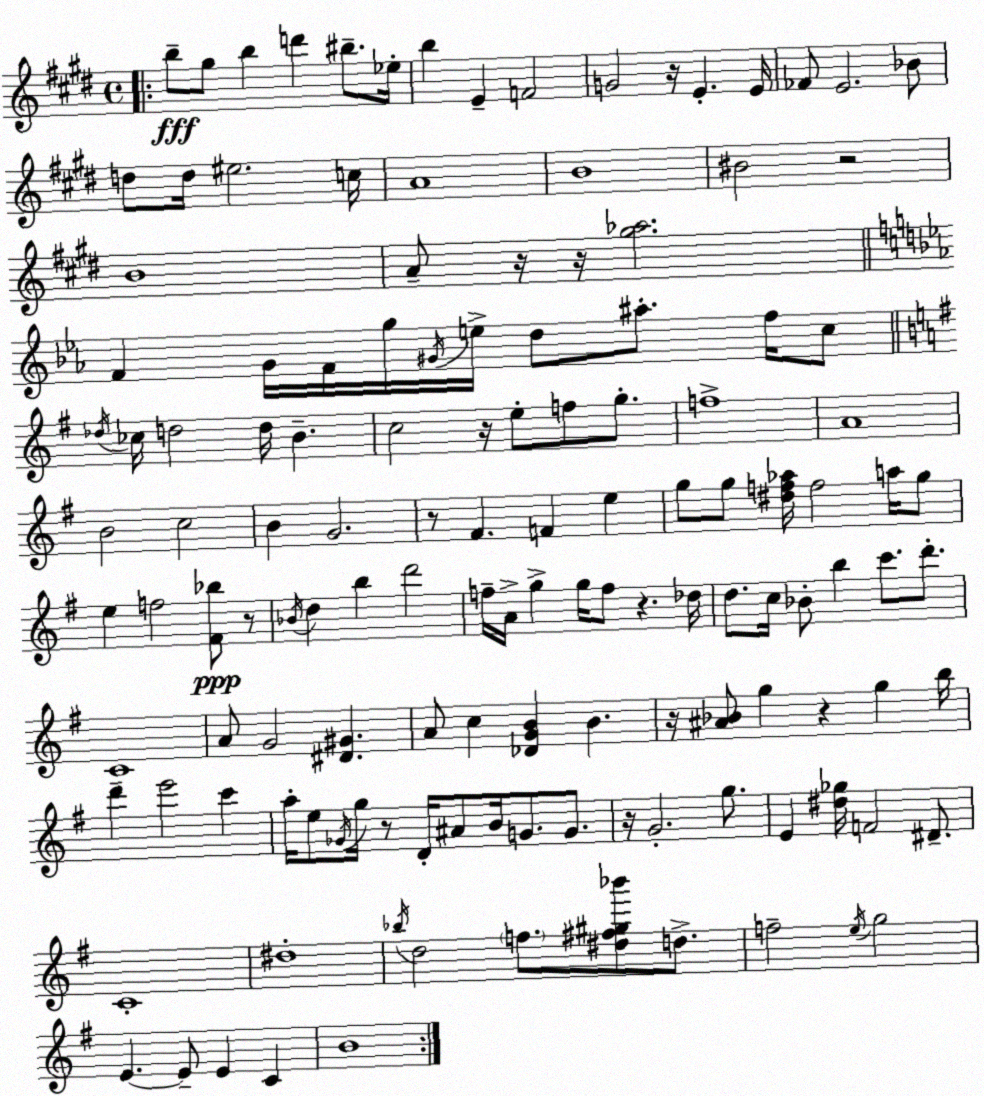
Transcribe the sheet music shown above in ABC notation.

X:1
T:
M:C
L:1/8
K:E
|: !fff!!tenuto!b g b2 =d'2 !tenuto!^b3/2 ._e/2 | b2 !tenuto!E2 =F4 | =G4 z/2 .E3 E/2 | _F E6 _B |
=d =d/2 ^e6 =c/2 | A8 | B8 | ^B4 z4 |
B8 | !tenuto!A z/2 z/2 [g_a]6 ||
K:Eb
F2 G/2 F/2 g/2 {/^G/2} !accent!=e/2 d .^a3/2 f/2 c ||
K:G
{/_d/2} _c/2 =d4 =d/2 !tenuto!B3 | c4 z/2 .e =f .g3/2 | !accent!=f8 | A8 |
B4 c4 | B2 G6 | z F3 =F2 e2 | g g [^d=f_a]/2 =f4 =a/2 g |
e2 =f4 !ppp![^F_b] z | {/_B/2} d2 =b2 d'4 | !tenuto!=f/2 !accent!A/2 !accent!g2 g/2 =f z3 _d/2 | d3/2 c/2 ._B =b2 c'3/2 .d'3/2 |
C8 | A G4 [^D^G]3 | A c2 [_DGB]2 B3 | z/2 [^A_B] g2 z2 g2 =b/2 |
!tenuto!d'2 e'4 c'2 | .a/2 e {/_G/2} =g/2 z .D/2 ^A B/2 =G3/2 =G3/2 | z/2 .G6 g3/2 | E2 [^d_g]/2 =F4 !tenuto!^D3/2 |
.C8 | .^d8 | {/_b/2} d4 =f3/2 [^d^f^g_b'] !accent!=d3/2 | !tenuto!=f4 {/e/2} g4 |
E3- !tenuto!E E2 C2 | B8 :|